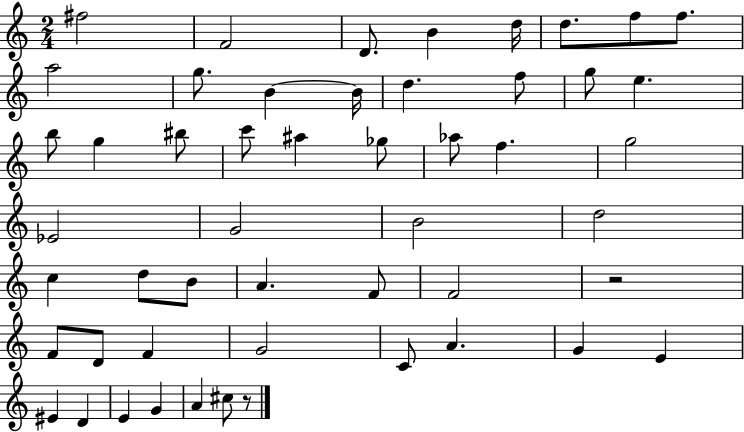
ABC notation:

X:1
T:
M:2/4
L:1/8
K:C
^f4 | F4 | D3/2 B2 d/2 | d3/2 f f3/2 |
a4 | g3/2 B2- B/2 | d3 f | g e3 |
b g2 ^b | c' ^a2 _g | _a f3 | g4 |
_E4 | G4 | B4 | d4 |
c2 d B | A3 F | F4 | z4 |
F D F2 | G4 | C A3 | G2 E2 |
^E2 D2 | E2 G2 | A2 ^c z |]